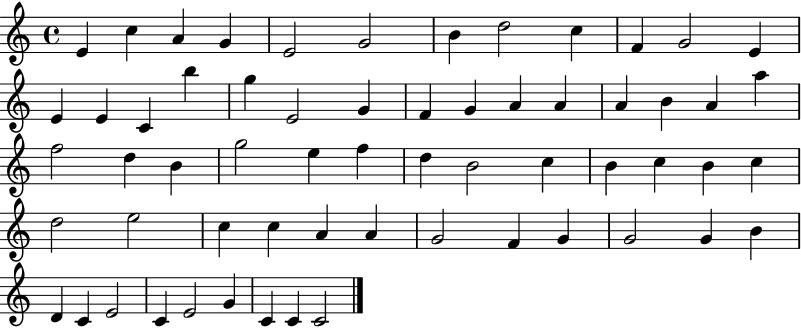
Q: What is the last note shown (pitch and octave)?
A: C4